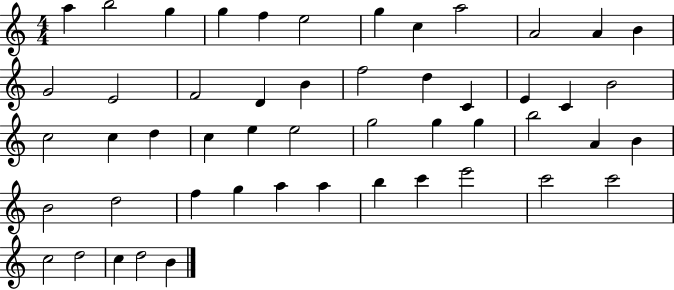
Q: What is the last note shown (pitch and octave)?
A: B4